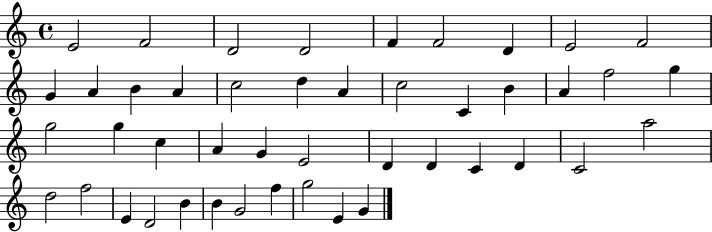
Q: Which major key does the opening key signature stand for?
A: C major